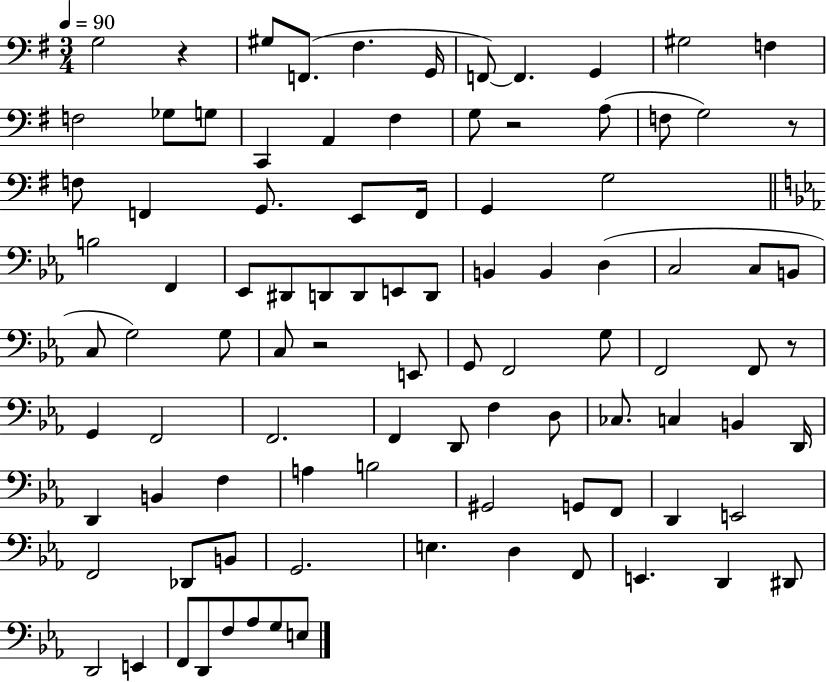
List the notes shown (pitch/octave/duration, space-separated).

G3/h R/q G#3/e F2/e. F#3/q. G2/s F2/e F2/q. G2/q G#3/h F3/q F3/h Gb3/e G3/e C2/q A2/q F#3/q G3/e R/h A3/e F3/e G3/h R/e F3/e F2/q G2/e. E2/e F2/s G2/q G3/h B3/h F2/q Eb2/e D#2/e D2/e D2/e E2/e D2/e B2/q B2/q D3/q C3/h C3/e B2/e C3/e G3/h G3/e C3/e R/h E2/e G2/e F2/h G3/e F2/h F2/e R/e G2/q F2/h F2/h. F2/q D2/e F3/q D3/e Cb3/e. C3/q B2/q D2/s D2/q B2/q F3/q A3/q B3/h G#2/h G2/e F2/e D2/q E2/h F2/h Db2/e B2/e G2/h. E3/q. D3/q F2/e E2/q. D2/q D#2/e D2/h E2/q F2/e D2/e F3/e Ab3/e G3/e E3/e